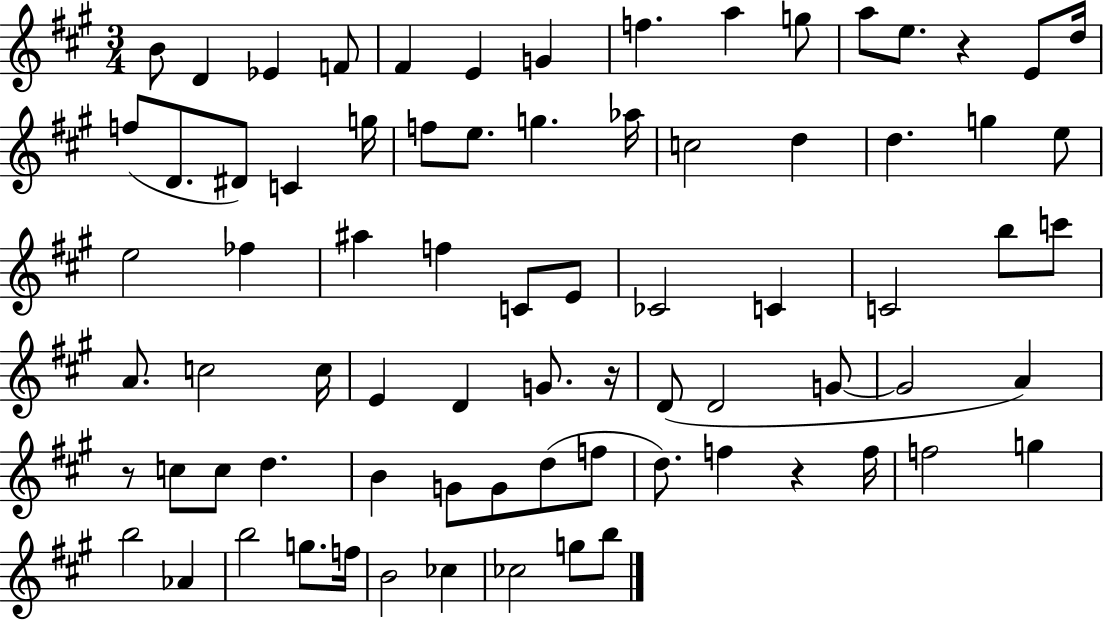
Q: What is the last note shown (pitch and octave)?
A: B5